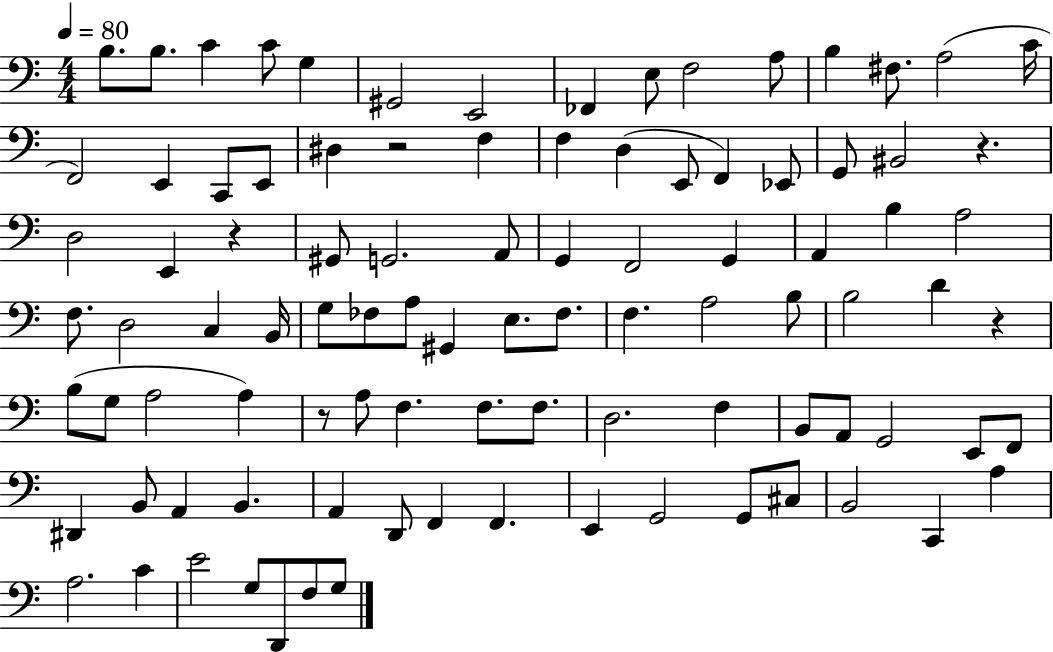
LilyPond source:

{
  \clef bass
  \numericTimeSignature
  \time 4/4
  \key c \major
  \tempo 4 = 80
  b8. b8. c'4 c'8 g4 | gis,2 e,2 | fes,4 e8 f2 a8 | b4 fis8. a2( c'16 | \break f,2) e,4 c,8 e,8 | dis4 r2 f4 | f4 d4( e,8 f,4) ees,8 | g,8 bis,2 r4. | \break d2 e,4 r4 | gis,8 g,2. a,8 | g,4 f,2 g,4 | a,4 b4 a2 | \break f8. d2 c4 b,16 | g8 fes8 a8 gis,4 e8. fes8. | f4. a2 b8 | b2 d'4 r4 | \break b8( g8 a2 a4) | r8 a8 f4. f8. f8. | d2. f4 | b,8 a,8 g,2 e,8 f,8 | \break dis,4 b,8 a,4 b,4. | a,4 d,8 f,4 f,4. | e,4 g,2 g,8 cis8 | b,2 c,4 a4 | \break a2. c'4 | e'2 g8 d,8 f8 g8 | \bar "|."
}